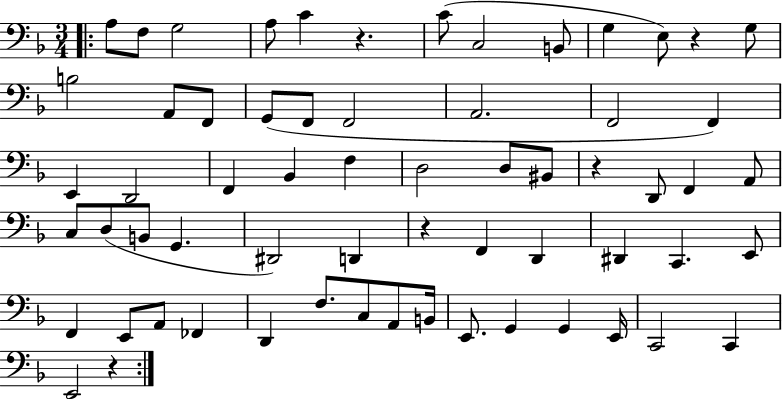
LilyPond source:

{
  \clef bass
  \numericTimeSignature
  \time 3/4
  \key f \major
  \repeat volta 2 { \bar ".|:" a8 f8 g2 | a8 c'4 r4. | c'8( c2 b,8 | g4 e8) r4 g8 | \break b2 a,8 f,8 | g,8( f,8 f,2 | a,2. | f,2 f,4) | \break e,4 d,2 | f,4 bes,4 f4 | d2 d8 bis,8 | r4 d,8 f,4 a,8 | \break c8 d8( b,8 g,4. | dis,2) d,4 | r4 f,4 d,4 | dis,4 c,4. e,8 | \break f,4 e,8 a,8 fes,4 | d,4 f8. c8 a,8 b,16 | e,8. g,4 g,4 e,16 | c,2 c,4 | \break e,2 r4 | }
}